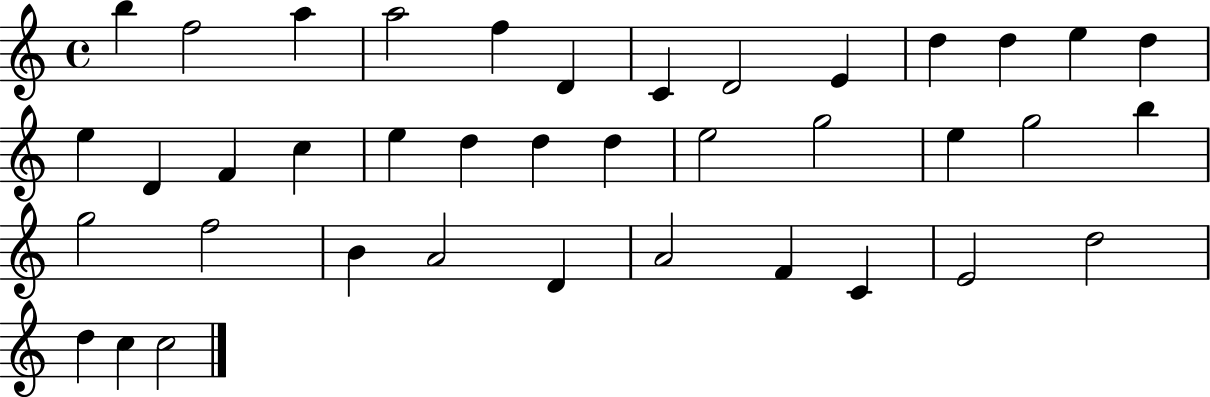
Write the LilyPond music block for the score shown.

{
  \clef treble
  \time 4/4
  \defaultTimeSignature
  \key c \major
  b''4 f''2 a''4 | a''2 f''4 d'4 | c'4 d'2 e'4 | d''4 d''4 e''4 d''4 | \break e''4 d'4 f'4 c''4 | e''4 d''4 d''4 d''4 | e''2 g''2 | e''4 g''2 b''4 | \break g''2 f''2 | b'4 a'2 d'4 | a'2 f'4 c'4 | e'2 d''2 | \break d''4 c''4 c''2 | \bar "|."
}